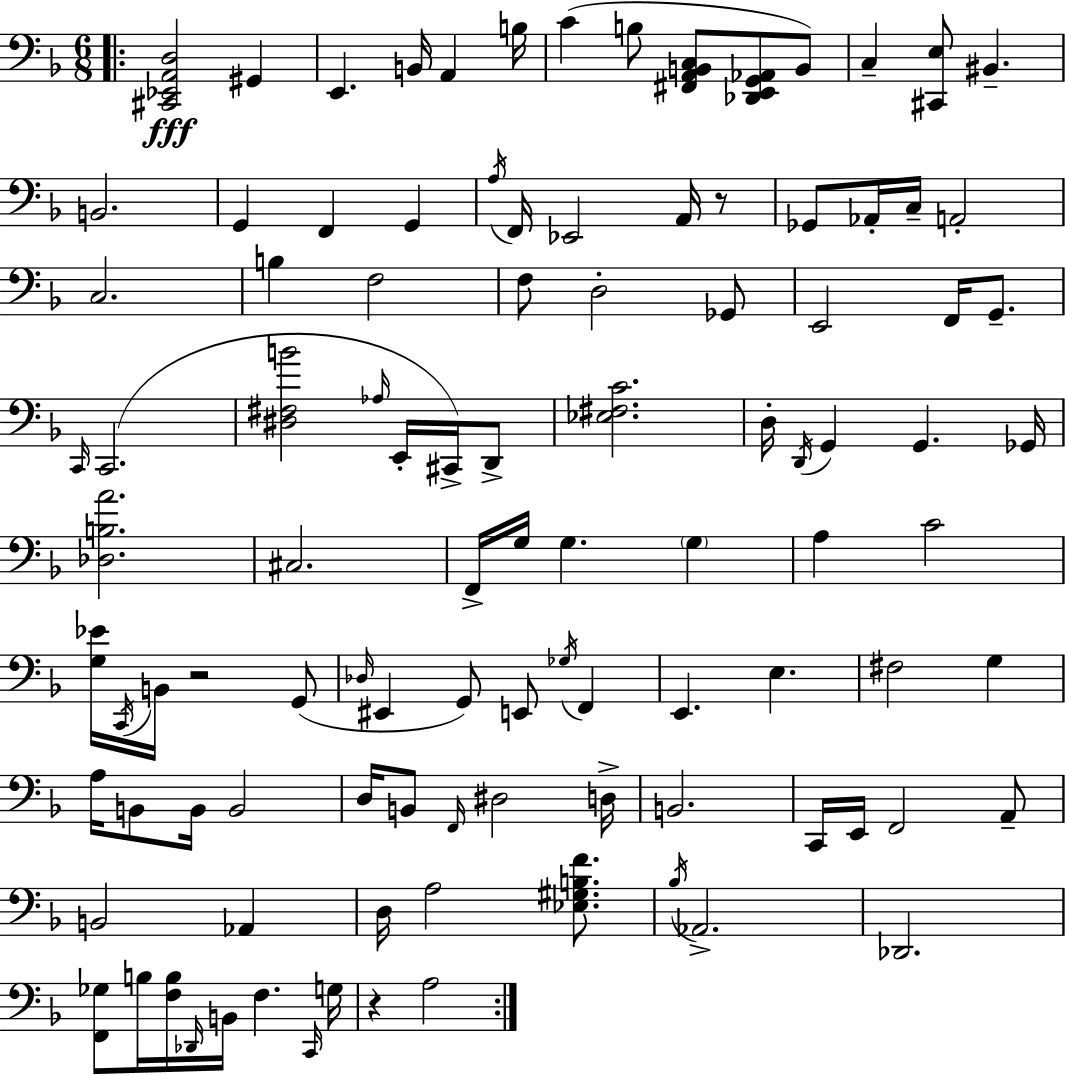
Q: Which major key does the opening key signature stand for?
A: F major